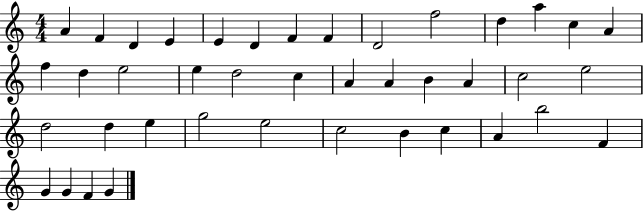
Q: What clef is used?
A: treble